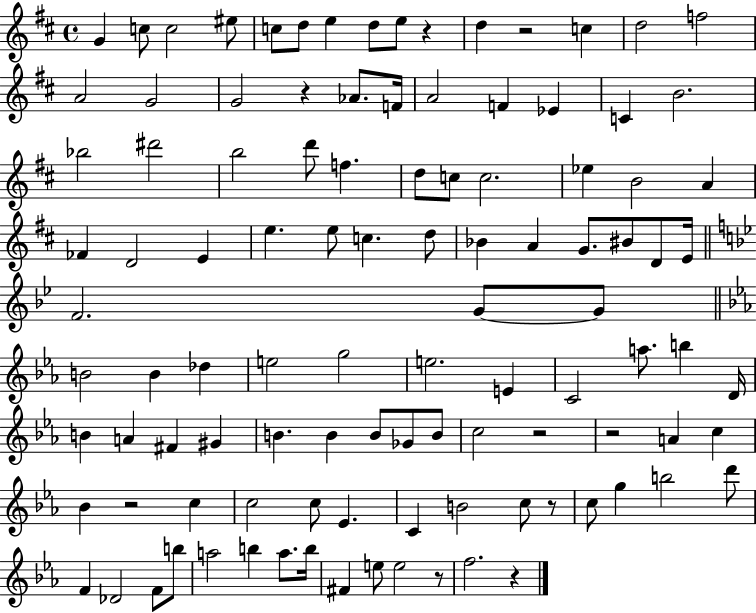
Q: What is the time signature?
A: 4/4